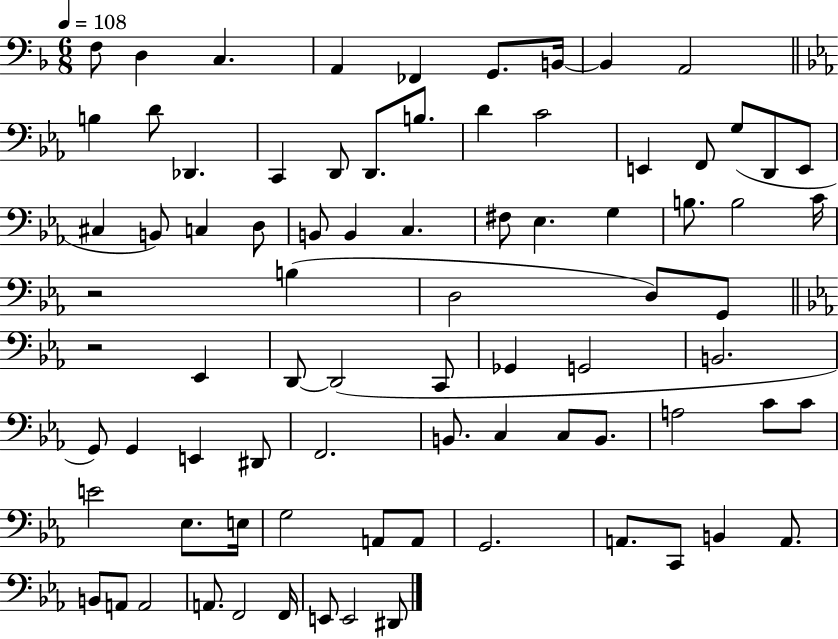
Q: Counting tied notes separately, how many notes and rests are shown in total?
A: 81